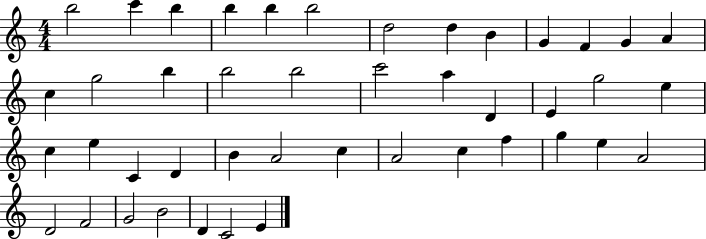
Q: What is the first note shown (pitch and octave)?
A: B5